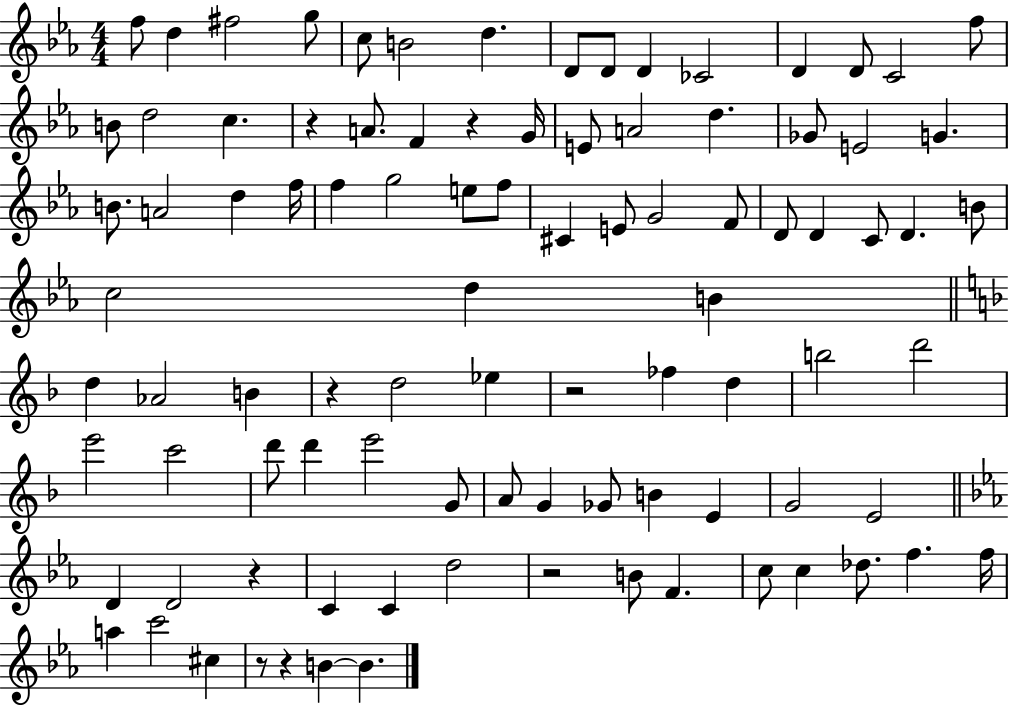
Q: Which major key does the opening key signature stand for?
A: Eb major